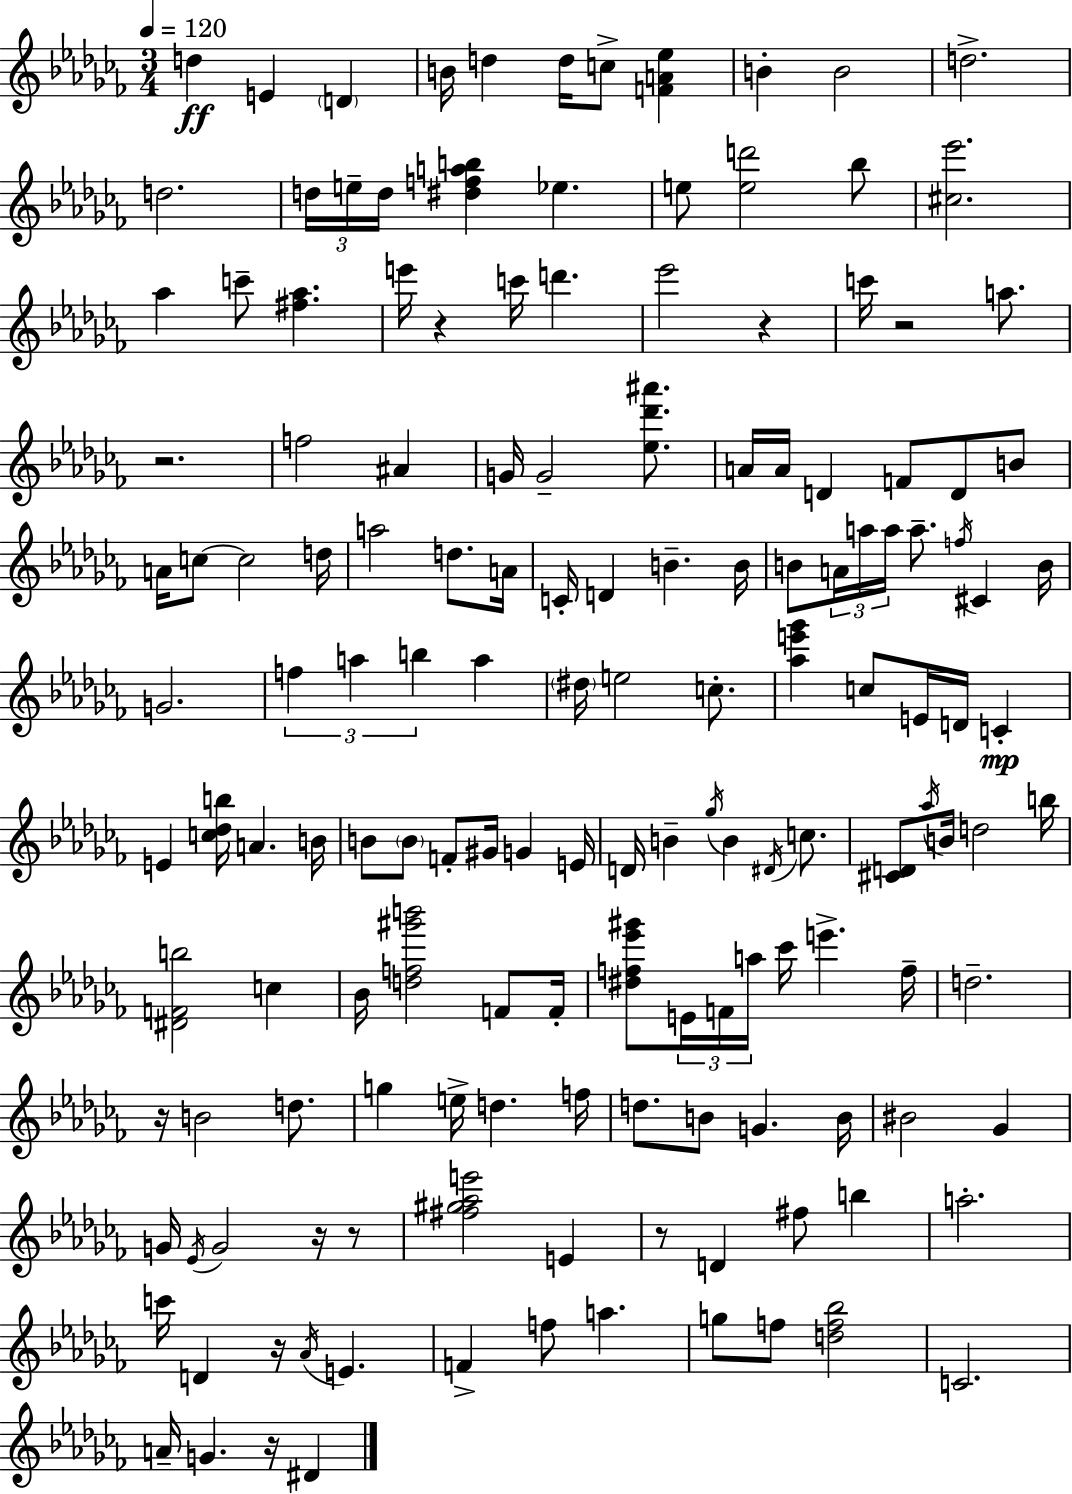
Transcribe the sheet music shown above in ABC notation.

X:1
T:
M:3/4
L:1/8
Q:1/4=120
K:Abm
!ff!=d2 =E2 =D2 | =B/2 =d2 =d/2 !accent!=c [=F=Ae]2 | .=B2 =B4 | !accent!=d6 |
=d6 | (3=d/2 !tenuto!=e/2 =d/2 [^d=f=a=b]2 _e3 | =e [=e=d']4 b | [^ce']6 |
a2 !tenuto!=c' [^fa]3 | =e'/2 z2 =c'/2 =d'3 | e'4 z2 | =c'/2 z4 =a3/2 |
z6 | =f4 ^A2 | =G/2 !tenuto!=G4 [ed'^a']3/2 | =A/2 =A/2 =D2 =F =D =B |
=A/2 =c- =c4 =d/2 | =a4 =d3/2 =A/2 | .=C/2 =D2 !tenuto!=B3 =B/2 | =B (3=A/2 =a/2 =a/2 !tenuto!=a3/2 {/=f/2} ^C2 =B/2 |
=G6 | (3=f2 =a2 =b2 =a2 | ^d/2 =e4 .=c3/2 | [a=e'g']2 =c =E/2 =D/2 !mp!.=C2 |
=E2 [=cd=b]/2 =A3 =B/2 | =B =B .=F ^G/2 =G2 =E/2 | =D/2 !tenuto!=B2 {/g/2} =B2 {/^D/2} =c3/2 | [^C=D] {/a/2} =B/2 =d4 =b/2 |
[^D=F=b]4 =c2 | B/2 [=d=f^g'=b']4 =F .=F/2 | [^d=fe'^g'] (3=E/2 =F/2 =a/2 c'/2 !accent!=e'3 !tenuto!=f/2 | !tenuto!=d6 |
z/2 =B4 =d3/2 | =g2 !accent!=e/2 =d3 =f/2 | =d3/2 =B =G3 =B/2 | ^B4 G2 |
=G/2 {/E/2} =G4 z/2 z | [^f^ga=e']4 =E2 | z =D2 ^f =b2 | .=a6 |
=c'/2 =D2 z/2 {/A/2} =E3 | !accent!=F2 =f =a3 | =g =f [=d=fb]4 | =C6 |
!tenuto!=A/2 =G3 z/2 ^D2 |]